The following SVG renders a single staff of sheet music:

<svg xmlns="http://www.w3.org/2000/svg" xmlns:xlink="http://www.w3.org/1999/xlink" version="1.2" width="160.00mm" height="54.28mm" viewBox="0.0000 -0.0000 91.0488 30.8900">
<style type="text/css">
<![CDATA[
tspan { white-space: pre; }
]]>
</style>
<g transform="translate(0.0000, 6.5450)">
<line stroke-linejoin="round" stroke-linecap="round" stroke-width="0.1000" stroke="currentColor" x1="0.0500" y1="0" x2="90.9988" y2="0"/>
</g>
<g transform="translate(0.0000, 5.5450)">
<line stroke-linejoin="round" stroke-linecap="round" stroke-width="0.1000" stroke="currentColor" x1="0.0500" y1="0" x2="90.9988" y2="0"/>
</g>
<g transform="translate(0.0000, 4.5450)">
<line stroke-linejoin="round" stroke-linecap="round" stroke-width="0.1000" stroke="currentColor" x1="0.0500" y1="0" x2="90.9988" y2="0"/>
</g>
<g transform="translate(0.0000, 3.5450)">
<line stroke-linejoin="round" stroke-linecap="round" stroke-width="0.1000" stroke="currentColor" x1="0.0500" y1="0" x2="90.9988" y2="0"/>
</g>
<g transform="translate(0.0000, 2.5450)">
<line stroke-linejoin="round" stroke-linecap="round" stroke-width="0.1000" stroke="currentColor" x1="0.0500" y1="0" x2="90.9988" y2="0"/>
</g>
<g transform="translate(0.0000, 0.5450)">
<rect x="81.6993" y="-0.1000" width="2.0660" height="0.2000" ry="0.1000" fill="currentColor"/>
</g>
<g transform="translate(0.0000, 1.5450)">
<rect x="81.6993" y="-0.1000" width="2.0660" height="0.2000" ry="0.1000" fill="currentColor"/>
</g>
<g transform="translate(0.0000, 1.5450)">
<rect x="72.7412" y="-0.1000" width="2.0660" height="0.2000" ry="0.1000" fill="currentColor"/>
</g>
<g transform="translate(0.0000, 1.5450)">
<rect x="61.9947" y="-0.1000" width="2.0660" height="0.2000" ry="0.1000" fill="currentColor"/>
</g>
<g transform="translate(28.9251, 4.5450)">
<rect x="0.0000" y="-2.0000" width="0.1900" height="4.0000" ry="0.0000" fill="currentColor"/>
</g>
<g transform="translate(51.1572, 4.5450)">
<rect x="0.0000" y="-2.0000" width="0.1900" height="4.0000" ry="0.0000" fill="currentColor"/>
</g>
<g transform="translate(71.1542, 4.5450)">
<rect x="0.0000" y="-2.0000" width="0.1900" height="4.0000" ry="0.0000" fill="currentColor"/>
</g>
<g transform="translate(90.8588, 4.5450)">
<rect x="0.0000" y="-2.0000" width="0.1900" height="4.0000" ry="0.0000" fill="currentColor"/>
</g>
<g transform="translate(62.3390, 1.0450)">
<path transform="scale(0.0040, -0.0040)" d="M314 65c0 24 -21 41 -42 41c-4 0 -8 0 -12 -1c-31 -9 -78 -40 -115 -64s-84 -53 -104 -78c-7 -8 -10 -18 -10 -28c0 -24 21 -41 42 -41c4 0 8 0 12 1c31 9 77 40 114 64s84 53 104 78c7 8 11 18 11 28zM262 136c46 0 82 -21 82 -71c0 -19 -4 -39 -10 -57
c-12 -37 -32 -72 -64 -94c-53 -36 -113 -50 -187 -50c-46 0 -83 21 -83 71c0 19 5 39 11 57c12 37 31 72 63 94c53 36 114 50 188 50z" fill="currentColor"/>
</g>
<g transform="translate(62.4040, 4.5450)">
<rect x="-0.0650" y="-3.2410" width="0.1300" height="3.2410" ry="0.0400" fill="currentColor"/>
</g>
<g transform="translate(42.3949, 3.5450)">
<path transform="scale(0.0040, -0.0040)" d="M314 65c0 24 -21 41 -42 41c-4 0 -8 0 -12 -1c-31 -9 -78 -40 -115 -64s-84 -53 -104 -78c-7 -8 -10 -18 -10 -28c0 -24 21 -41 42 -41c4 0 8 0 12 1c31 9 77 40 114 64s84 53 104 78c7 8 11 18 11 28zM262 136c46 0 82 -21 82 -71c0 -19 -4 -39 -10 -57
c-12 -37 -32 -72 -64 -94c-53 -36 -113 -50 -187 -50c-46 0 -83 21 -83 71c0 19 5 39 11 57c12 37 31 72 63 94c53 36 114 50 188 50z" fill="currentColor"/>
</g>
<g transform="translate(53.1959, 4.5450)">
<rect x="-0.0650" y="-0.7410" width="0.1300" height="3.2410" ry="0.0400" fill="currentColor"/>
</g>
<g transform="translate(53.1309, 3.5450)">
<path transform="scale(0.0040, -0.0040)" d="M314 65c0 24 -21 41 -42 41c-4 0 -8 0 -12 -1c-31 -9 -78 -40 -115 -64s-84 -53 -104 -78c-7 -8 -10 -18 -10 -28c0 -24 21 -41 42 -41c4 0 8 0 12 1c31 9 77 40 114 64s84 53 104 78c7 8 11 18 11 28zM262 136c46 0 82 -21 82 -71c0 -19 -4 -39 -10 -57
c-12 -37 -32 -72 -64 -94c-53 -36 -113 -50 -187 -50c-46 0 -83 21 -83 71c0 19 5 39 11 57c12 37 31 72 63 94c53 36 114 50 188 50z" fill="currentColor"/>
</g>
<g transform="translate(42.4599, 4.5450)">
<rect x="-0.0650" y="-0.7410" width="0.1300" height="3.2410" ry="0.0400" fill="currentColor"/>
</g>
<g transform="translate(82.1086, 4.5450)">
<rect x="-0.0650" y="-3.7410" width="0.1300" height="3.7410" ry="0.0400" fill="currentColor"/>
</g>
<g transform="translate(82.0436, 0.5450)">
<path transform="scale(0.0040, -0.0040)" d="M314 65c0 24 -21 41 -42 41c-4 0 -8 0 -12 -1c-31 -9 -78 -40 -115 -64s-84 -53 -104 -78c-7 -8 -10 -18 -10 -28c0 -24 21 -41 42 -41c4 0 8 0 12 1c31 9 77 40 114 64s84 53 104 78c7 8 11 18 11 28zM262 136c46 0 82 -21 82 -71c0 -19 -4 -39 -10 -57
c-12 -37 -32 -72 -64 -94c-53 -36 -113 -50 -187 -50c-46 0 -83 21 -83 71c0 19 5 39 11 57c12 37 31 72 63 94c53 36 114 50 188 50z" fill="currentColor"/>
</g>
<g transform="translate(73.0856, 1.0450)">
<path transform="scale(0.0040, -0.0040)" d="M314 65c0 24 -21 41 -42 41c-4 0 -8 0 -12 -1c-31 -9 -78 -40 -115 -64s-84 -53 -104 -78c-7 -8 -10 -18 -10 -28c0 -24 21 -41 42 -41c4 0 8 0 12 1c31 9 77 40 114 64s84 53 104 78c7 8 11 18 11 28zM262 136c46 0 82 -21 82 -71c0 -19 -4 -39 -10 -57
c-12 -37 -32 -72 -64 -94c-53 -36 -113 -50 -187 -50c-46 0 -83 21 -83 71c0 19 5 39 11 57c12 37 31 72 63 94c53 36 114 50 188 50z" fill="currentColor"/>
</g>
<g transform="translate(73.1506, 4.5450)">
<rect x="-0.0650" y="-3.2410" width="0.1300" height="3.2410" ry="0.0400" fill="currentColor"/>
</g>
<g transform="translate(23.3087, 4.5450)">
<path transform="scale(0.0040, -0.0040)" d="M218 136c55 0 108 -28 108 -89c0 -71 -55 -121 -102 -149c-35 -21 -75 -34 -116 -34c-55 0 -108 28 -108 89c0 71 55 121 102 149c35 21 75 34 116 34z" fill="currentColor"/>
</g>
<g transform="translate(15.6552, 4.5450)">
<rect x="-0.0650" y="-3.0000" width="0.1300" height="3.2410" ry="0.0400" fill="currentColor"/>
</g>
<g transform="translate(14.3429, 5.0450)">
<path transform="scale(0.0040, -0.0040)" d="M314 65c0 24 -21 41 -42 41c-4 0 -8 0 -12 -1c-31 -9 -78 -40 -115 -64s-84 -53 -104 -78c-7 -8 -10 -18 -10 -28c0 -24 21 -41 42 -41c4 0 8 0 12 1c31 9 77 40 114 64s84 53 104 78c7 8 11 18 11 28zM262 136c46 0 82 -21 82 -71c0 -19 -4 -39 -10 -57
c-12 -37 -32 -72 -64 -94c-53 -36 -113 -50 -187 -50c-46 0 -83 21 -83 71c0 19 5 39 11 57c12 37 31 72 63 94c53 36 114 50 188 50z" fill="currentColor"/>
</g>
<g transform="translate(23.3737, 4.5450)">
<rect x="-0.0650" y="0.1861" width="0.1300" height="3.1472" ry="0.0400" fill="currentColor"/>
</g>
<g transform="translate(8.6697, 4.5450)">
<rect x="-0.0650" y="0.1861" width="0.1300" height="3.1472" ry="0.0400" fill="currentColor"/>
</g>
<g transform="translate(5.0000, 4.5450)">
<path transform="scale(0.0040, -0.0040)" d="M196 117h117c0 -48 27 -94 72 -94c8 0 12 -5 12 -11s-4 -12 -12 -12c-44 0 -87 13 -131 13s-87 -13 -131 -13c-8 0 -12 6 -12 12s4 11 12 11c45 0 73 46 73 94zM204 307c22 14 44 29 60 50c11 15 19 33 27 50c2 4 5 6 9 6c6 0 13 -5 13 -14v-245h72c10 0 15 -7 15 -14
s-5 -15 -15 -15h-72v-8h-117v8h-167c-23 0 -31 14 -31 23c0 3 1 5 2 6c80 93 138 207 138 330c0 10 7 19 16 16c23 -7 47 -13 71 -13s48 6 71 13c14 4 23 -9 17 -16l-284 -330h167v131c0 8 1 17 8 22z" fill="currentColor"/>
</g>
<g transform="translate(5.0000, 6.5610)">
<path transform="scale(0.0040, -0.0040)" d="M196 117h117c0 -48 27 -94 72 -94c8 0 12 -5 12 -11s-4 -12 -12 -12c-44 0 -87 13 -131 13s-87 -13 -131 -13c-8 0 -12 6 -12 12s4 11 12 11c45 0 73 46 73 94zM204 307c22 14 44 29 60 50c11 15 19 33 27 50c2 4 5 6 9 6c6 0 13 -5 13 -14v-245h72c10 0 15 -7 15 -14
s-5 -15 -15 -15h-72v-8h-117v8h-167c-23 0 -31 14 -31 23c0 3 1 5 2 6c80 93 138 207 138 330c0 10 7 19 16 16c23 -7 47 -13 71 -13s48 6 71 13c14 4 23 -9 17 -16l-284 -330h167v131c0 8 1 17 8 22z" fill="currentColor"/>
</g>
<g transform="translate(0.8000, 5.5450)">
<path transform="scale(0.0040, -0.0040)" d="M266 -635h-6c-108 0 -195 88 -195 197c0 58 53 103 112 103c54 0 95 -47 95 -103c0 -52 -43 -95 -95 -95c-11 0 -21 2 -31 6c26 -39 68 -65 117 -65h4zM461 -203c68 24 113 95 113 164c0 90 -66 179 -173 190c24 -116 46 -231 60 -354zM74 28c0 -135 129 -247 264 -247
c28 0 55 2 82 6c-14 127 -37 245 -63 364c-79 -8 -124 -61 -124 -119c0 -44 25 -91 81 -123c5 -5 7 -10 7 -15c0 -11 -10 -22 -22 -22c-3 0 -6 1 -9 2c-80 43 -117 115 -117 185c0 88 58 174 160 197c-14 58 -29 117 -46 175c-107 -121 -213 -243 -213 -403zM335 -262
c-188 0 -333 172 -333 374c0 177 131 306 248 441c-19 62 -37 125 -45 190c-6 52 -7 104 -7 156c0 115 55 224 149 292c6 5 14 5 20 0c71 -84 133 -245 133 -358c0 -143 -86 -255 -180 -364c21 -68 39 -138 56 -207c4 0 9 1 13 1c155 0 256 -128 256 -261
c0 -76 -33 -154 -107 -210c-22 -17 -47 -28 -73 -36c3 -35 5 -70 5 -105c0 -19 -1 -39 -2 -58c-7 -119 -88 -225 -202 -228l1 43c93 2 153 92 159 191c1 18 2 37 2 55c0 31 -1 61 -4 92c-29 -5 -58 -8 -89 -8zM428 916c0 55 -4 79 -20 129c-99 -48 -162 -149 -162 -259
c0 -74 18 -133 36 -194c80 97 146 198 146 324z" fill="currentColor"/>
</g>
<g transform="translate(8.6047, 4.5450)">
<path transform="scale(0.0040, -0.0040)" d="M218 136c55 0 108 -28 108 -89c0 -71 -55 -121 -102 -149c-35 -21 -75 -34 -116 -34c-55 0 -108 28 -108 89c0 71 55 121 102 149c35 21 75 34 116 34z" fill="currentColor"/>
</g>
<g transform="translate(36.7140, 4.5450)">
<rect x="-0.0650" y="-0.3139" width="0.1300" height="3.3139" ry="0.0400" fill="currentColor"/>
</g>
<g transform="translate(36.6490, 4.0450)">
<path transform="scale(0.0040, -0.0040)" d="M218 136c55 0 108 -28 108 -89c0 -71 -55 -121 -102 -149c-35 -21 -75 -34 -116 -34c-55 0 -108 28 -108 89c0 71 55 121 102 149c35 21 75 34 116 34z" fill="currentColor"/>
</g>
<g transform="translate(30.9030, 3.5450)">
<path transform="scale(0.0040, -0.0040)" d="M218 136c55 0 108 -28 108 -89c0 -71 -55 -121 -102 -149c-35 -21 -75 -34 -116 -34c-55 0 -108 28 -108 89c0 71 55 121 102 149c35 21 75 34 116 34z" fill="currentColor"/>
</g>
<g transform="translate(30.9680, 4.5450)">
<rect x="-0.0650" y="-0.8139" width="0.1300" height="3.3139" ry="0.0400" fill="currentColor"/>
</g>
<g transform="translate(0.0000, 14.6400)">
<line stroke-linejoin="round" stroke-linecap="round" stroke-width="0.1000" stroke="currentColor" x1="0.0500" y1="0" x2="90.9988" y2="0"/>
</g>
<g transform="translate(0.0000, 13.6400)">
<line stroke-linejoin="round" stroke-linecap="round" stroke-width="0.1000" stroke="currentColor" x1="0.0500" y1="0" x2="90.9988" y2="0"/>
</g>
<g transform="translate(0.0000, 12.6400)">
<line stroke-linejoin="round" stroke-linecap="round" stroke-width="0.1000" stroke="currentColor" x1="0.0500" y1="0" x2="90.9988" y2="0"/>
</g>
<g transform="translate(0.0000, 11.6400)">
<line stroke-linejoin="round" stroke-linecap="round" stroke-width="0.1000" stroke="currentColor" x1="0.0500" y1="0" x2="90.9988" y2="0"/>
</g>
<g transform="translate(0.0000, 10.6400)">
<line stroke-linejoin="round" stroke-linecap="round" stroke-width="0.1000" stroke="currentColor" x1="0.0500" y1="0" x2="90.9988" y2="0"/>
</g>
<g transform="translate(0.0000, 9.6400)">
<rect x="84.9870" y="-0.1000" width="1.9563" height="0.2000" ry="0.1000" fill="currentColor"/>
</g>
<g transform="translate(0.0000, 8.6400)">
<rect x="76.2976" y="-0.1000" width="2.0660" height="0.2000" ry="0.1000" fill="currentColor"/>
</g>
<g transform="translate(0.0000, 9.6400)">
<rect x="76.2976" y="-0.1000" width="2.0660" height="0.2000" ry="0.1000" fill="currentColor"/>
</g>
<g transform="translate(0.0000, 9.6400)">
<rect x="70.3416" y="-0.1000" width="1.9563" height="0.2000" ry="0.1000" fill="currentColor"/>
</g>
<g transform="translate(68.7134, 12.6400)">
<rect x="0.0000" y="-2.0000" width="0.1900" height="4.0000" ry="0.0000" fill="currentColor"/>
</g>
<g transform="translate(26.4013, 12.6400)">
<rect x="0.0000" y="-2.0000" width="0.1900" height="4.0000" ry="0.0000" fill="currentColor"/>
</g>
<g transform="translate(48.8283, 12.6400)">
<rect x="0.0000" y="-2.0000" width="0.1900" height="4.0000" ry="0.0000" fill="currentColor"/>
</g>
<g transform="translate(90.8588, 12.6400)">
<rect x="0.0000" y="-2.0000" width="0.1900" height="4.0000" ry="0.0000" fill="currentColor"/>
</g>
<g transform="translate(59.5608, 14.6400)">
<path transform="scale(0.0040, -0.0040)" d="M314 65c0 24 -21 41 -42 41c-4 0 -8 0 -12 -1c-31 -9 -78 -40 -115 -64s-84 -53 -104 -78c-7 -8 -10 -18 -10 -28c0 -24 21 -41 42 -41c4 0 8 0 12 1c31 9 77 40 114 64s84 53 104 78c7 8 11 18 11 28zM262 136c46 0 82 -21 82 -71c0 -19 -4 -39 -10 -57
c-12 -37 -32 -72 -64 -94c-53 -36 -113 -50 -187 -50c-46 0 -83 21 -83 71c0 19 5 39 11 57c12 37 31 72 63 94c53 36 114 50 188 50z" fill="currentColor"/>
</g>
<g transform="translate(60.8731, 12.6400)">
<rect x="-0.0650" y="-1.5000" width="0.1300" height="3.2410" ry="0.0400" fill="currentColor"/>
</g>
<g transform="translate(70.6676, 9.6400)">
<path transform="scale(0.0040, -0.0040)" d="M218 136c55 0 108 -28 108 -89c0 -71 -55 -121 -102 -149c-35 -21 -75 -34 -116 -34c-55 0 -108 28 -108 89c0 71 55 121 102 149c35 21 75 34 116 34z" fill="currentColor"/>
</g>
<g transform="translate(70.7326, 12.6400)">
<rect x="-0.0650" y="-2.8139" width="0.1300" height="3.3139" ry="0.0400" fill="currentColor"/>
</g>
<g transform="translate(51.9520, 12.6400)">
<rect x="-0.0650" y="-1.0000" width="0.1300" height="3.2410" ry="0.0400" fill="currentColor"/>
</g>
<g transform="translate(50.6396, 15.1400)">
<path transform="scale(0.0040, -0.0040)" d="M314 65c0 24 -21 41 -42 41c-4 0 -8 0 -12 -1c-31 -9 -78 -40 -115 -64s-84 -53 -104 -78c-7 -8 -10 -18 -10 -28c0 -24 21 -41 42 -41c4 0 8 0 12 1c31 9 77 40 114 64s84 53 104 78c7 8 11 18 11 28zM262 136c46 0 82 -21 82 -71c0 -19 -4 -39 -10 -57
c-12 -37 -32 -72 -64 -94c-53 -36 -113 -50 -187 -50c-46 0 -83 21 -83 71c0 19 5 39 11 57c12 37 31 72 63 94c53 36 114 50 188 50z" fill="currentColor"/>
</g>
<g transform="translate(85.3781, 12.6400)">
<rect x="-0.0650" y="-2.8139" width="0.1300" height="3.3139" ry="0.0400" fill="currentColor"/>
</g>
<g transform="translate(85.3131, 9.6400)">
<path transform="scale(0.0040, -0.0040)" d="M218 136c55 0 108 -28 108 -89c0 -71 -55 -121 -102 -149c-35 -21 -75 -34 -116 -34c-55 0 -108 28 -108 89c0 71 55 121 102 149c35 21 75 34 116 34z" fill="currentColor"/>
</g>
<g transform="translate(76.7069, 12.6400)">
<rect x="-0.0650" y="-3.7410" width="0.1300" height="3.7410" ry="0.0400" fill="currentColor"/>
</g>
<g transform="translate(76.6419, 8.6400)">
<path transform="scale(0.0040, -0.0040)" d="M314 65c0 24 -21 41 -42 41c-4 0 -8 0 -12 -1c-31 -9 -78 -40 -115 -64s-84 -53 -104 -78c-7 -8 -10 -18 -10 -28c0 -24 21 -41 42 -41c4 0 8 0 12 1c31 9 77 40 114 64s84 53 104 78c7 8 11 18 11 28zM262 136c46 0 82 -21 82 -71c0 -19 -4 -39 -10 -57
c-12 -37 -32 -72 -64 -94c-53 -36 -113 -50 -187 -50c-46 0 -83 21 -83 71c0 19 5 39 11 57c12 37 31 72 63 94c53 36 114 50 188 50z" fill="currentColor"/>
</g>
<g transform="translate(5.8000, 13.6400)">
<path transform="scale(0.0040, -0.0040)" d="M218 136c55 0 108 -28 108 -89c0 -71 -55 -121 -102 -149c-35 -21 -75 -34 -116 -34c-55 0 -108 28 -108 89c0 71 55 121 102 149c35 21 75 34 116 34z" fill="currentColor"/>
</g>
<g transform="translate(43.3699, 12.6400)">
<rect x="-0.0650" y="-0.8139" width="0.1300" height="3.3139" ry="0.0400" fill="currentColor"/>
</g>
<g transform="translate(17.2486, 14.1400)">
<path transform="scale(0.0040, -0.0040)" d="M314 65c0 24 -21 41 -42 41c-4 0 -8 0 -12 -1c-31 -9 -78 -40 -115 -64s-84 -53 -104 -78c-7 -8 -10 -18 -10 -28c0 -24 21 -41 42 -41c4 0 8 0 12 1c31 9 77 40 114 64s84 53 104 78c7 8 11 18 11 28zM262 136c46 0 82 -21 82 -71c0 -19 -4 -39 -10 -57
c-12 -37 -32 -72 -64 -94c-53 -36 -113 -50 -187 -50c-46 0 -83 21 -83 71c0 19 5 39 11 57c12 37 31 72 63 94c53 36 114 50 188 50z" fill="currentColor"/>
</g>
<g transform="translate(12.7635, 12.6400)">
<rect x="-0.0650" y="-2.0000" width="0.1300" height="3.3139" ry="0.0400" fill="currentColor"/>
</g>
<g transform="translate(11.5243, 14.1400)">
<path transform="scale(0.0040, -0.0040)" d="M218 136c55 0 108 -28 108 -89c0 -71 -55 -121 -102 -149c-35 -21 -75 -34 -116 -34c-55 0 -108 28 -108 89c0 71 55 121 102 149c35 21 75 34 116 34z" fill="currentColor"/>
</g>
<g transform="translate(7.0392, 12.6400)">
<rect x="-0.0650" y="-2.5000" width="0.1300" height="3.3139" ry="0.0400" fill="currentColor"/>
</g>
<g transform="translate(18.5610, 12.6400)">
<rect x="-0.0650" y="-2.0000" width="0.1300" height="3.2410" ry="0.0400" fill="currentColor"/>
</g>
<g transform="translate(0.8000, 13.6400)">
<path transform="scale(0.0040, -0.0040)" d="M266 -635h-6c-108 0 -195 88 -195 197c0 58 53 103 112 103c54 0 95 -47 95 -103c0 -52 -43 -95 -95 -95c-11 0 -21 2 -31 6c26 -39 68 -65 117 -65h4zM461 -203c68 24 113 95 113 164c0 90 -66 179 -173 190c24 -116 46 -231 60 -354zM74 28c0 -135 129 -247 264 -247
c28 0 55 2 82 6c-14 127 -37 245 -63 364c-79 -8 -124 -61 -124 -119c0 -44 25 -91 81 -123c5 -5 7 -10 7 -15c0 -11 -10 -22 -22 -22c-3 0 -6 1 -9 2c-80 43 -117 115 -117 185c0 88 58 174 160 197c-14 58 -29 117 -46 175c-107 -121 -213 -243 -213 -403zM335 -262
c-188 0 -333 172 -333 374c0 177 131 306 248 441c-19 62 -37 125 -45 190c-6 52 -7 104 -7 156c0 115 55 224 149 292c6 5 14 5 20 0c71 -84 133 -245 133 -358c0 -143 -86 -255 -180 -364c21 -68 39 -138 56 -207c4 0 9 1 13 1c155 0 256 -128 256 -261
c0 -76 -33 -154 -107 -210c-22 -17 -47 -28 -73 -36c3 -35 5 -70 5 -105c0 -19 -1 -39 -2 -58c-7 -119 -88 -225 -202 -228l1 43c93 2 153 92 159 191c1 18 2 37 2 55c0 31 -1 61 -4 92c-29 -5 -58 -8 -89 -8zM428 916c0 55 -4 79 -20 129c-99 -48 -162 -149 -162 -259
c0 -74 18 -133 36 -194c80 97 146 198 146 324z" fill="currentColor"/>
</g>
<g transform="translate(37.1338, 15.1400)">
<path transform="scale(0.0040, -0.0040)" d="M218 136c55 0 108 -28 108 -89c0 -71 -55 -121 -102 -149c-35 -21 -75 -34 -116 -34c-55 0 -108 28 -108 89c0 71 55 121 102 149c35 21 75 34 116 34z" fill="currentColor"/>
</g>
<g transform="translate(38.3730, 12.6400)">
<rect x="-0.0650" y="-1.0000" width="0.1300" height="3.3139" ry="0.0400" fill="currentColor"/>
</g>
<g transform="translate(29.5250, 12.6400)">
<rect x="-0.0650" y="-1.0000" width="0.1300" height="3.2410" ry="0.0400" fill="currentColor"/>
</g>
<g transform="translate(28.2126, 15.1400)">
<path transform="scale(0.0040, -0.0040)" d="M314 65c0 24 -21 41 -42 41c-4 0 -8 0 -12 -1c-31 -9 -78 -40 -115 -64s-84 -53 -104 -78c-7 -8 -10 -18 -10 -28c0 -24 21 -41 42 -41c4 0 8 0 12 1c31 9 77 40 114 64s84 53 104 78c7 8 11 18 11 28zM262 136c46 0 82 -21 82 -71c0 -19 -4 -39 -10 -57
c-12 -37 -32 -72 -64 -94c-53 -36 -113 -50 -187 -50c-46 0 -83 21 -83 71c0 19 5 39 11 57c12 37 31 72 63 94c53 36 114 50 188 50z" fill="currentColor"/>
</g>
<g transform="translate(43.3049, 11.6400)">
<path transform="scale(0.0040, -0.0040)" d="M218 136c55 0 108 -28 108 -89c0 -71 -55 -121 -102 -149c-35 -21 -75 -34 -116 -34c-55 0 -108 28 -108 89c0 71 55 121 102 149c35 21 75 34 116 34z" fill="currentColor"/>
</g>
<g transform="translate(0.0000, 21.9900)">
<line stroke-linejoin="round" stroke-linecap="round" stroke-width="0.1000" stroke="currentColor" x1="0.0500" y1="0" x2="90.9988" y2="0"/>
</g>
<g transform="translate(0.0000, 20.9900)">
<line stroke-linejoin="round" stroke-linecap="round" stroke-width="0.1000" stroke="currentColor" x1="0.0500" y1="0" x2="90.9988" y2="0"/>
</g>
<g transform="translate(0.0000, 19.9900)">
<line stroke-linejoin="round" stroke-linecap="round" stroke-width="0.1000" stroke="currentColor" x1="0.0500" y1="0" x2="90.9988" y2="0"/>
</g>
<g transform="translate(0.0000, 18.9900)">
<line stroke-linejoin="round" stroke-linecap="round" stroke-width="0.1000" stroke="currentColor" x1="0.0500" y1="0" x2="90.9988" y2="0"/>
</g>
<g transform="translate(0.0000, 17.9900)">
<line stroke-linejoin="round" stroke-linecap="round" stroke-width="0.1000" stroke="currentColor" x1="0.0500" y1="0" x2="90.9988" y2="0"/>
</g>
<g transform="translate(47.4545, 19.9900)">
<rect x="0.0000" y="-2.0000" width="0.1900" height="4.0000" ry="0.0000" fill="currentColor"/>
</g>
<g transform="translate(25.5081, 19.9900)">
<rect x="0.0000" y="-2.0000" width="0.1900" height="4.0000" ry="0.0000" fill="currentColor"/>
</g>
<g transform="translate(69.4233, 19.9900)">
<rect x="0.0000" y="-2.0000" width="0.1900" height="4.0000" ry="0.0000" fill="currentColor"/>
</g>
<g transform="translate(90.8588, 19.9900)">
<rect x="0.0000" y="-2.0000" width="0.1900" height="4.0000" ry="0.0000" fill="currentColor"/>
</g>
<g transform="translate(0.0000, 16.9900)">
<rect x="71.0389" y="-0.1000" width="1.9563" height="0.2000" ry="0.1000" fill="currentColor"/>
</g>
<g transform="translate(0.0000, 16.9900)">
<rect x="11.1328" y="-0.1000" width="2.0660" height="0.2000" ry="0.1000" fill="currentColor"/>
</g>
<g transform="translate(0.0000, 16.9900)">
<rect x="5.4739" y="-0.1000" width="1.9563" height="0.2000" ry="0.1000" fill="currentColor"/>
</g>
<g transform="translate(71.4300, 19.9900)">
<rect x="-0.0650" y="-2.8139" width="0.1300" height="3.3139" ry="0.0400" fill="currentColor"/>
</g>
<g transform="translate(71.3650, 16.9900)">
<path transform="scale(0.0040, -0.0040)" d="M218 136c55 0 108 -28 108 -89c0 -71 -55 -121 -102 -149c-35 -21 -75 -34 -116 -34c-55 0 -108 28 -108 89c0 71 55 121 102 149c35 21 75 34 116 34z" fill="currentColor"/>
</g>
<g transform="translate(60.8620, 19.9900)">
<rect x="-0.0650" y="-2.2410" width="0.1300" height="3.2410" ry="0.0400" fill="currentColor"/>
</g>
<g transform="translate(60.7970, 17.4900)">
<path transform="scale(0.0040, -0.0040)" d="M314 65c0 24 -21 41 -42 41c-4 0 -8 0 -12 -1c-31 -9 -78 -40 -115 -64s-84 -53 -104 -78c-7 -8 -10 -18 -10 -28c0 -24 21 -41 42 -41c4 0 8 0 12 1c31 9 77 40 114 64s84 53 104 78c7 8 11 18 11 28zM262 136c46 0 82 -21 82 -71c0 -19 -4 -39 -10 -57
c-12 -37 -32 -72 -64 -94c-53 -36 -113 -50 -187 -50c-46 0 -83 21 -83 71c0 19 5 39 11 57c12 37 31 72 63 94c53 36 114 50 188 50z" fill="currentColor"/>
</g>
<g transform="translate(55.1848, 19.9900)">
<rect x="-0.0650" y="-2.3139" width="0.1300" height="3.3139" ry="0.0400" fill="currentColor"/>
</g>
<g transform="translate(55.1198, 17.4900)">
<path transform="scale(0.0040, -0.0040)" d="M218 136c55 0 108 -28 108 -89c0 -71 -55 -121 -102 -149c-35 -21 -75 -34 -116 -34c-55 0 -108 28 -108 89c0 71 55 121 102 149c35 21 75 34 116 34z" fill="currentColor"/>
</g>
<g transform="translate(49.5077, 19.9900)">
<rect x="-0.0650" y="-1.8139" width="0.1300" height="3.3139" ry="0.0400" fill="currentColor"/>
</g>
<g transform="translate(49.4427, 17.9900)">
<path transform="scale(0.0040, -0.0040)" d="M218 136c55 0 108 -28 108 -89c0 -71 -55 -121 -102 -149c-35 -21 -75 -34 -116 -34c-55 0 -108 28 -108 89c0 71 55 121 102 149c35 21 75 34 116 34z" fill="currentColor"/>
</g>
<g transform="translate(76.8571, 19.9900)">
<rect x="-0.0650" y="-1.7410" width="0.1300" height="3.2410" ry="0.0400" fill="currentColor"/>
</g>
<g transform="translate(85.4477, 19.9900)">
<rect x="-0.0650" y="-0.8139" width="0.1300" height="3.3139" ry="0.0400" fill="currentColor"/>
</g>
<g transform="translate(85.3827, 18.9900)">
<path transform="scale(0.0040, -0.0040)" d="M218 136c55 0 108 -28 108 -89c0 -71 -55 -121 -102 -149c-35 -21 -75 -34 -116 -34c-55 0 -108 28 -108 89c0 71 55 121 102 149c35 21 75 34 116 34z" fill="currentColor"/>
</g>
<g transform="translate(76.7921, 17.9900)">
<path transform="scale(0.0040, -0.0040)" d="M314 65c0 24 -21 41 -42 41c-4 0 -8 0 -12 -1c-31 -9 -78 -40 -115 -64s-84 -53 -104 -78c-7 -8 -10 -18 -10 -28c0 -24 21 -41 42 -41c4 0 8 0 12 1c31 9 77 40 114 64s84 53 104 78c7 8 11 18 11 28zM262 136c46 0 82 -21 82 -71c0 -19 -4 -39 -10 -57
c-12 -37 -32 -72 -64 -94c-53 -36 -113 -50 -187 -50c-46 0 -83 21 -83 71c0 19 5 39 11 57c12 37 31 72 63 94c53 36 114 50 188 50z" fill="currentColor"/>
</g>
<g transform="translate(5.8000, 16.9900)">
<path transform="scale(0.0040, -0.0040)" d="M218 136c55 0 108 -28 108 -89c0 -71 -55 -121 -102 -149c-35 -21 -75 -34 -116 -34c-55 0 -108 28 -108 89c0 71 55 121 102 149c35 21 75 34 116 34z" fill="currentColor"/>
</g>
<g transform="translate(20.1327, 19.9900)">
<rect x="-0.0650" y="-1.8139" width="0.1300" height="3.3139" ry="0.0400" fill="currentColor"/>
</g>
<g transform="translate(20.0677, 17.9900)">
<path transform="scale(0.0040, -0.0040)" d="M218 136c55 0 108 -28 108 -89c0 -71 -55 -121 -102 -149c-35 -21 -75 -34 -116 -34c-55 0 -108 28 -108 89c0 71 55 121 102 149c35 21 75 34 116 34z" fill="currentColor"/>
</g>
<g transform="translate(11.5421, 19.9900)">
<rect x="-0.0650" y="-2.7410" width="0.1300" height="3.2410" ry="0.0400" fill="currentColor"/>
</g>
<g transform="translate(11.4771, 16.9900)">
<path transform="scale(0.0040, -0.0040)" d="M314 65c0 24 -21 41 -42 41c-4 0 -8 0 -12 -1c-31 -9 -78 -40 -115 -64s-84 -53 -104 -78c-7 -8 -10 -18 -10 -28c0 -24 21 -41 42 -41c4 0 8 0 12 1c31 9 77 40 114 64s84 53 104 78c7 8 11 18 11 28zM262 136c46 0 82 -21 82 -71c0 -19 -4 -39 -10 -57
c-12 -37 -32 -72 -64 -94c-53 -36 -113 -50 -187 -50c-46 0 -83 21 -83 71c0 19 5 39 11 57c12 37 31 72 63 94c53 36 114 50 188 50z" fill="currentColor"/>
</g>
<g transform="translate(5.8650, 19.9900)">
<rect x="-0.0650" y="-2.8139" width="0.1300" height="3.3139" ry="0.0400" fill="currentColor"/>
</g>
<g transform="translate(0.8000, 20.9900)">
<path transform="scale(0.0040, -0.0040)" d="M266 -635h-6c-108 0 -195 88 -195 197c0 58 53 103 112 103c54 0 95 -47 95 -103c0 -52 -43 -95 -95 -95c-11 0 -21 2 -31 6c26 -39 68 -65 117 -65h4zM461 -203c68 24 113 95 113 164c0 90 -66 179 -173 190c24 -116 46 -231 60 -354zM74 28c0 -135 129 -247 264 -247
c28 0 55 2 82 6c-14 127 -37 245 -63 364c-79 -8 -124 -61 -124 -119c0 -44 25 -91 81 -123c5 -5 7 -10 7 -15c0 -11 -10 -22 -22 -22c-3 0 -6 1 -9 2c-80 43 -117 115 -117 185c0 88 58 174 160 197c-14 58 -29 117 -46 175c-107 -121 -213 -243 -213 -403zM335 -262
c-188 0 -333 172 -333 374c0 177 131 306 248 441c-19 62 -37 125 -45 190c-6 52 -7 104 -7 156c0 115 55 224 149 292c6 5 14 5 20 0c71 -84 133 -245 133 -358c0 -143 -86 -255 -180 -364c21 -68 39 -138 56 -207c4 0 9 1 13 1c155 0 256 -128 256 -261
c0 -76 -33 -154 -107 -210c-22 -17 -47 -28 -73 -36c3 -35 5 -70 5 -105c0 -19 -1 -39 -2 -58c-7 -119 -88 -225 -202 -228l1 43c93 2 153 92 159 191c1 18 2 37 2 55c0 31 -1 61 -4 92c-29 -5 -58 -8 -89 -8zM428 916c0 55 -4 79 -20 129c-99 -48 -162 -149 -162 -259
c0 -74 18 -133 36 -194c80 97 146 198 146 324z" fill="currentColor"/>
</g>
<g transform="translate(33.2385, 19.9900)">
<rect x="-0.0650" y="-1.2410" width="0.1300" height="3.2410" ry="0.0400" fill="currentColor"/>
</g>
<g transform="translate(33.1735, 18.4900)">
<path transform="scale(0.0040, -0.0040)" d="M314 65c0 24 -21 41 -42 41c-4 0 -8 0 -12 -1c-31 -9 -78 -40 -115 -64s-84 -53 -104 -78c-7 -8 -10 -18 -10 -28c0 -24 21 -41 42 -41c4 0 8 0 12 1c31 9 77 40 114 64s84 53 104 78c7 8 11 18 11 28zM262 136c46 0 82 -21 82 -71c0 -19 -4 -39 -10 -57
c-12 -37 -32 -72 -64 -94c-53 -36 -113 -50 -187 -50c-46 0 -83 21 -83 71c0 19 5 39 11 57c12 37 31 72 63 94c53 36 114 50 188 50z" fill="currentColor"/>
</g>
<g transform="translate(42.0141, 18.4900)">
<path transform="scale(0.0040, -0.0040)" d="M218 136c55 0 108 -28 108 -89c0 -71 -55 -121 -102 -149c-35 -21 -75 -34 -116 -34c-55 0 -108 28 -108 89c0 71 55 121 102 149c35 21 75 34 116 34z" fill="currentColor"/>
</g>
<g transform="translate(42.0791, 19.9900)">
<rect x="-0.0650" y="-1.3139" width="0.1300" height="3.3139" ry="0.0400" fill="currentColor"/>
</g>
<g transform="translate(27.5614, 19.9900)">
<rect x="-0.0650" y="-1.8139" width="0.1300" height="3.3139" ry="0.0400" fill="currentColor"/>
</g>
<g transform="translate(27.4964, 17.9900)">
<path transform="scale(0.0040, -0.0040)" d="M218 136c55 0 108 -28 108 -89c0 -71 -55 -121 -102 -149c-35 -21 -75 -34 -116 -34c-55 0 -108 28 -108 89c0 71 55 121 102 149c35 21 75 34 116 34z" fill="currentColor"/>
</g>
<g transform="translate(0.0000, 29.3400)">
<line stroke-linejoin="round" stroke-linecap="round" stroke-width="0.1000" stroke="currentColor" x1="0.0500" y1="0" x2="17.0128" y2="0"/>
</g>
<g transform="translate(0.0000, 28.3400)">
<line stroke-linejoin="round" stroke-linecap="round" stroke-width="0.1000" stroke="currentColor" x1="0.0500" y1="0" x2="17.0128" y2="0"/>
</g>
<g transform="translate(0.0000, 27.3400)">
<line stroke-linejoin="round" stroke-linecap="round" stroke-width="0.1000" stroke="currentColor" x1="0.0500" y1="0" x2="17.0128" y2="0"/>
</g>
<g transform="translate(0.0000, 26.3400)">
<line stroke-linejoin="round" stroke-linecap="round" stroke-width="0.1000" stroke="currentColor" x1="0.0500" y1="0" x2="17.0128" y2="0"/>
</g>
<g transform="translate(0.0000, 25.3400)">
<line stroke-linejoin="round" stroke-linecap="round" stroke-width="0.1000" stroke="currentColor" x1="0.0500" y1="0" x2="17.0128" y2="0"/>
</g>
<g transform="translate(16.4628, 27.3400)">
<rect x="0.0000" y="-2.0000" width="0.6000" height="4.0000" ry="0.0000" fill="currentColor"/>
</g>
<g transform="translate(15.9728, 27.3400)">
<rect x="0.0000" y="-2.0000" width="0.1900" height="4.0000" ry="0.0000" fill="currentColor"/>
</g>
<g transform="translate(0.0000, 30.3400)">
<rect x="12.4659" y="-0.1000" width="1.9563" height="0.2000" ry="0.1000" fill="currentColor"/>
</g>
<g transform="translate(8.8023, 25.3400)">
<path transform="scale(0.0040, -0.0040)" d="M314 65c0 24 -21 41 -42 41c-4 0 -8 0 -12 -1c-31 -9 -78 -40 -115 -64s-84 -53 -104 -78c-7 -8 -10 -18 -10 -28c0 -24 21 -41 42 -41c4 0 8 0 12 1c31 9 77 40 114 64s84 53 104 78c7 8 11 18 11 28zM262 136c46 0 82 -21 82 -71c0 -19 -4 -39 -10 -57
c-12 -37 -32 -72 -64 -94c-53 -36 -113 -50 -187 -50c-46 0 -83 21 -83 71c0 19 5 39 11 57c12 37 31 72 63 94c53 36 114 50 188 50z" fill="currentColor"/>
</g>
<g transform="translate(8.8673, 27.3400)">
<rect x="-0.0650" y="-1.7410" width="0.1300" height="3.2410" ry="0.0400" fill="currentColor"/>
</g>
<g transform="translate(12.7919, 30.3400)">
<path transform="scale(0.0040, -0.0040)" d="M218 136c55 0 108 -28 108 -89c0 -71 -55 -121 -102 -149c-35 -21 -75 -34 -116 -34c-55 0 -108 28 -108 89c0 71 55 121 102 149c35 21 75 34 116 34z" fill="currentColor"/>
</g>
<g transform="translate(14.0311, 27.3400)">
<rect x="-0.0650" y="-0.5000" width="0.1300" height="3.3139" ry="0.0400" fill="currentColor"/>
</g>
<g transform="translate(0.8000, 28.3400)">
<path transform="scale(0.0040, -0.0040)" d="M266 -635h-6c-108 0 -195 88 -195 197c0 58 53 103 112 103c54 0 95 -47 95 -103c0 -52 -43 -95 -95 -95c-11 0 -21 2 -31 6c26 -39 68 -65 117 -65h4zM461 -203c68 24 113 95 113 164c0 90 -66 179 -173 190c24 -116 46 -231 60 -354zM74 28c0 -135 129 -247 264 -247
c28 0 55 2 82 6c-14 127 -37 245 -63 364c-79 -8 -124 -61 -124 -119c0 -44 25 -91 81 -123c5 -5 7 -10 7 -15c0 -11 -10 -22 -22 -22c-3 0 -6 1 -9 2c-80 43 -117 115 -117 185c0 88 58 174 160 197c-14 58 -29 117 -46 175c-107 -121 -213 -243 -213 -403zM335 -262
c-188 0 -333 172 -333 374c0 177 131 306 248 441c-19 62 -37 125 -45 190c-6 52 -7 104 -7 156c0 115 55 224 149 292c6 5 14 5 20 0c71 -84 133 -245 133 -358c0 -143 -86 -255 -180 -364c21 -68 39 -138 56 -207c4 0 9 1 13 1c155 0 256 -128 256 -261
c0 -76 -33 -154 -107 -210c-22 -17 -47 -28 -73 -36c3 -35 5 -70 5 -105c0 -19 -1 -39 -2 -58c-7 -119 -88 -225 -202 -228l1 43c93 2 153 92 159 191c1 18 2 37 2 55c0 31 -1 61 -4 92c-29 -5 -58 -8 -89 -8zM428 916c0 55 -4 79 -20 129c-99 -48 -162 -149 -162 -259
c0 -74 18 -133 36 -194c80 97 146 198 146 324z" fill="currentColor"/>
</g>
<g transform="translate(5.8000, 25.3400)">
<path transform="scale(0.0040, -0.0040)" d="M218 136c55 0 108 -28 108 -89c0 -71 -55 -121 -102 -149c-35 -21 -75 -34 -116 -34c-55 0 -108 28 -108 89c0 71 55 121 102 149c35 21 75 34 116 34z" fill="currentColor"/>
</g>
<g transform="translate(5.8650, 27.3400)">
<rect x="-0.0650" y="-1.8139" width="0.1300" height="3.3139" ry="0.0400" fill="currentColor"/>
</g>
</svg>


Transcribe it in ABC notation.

X:1
T:
M:4/4
L:1/8
K:C
B2 A4 B2 | d2 c2 d4 | d4 b4 | b4 c'4 |
G2 F2 F4 | D4 D2 d2 | D4 E4 | a2 c'4 a2 |
a2 a4 f2 | f2 e4 e2 | f2 g2 g4 | a2 f4 d2 |
f2 f4 C2 |]